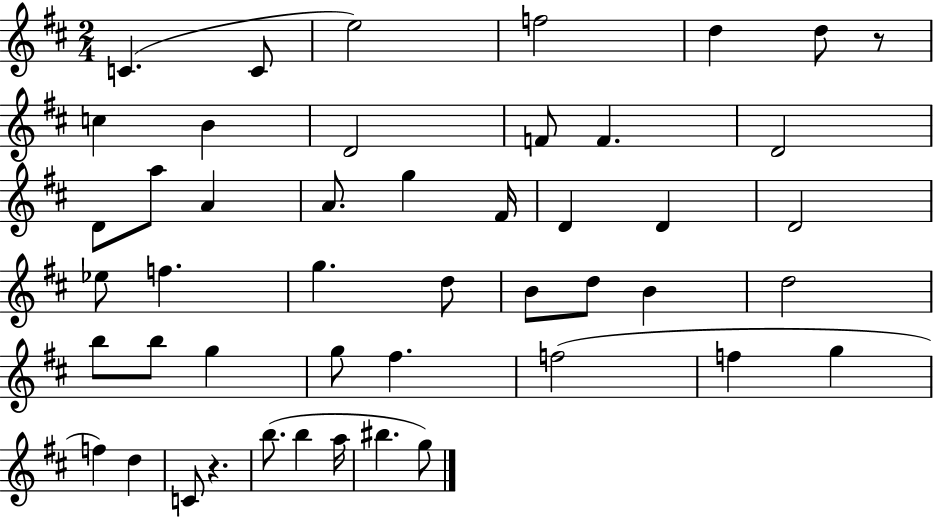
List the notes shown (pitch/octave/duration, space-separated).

C4/q. C4/e E5/h F5/h D5/q D5/e R/e C5/q B4/q D4/h F4/e F4/q. D4/h D4/e A5/e A4/q A4/e. G5/q F#4/s D4/q D4/q D4/h Eb5/e F5/q. G5/q. D5/e B4/e D5/e B4/q D5/h B5/e B5/e G5/q G5/e F#5/q. F5/h F5/q G5/q F5/q D5/q C4/e R/q. B5/e. B5/q A5/s B#5/q. G5/e